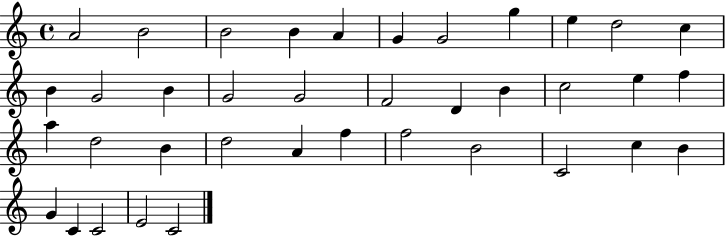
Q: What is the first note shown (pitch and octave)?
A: A4